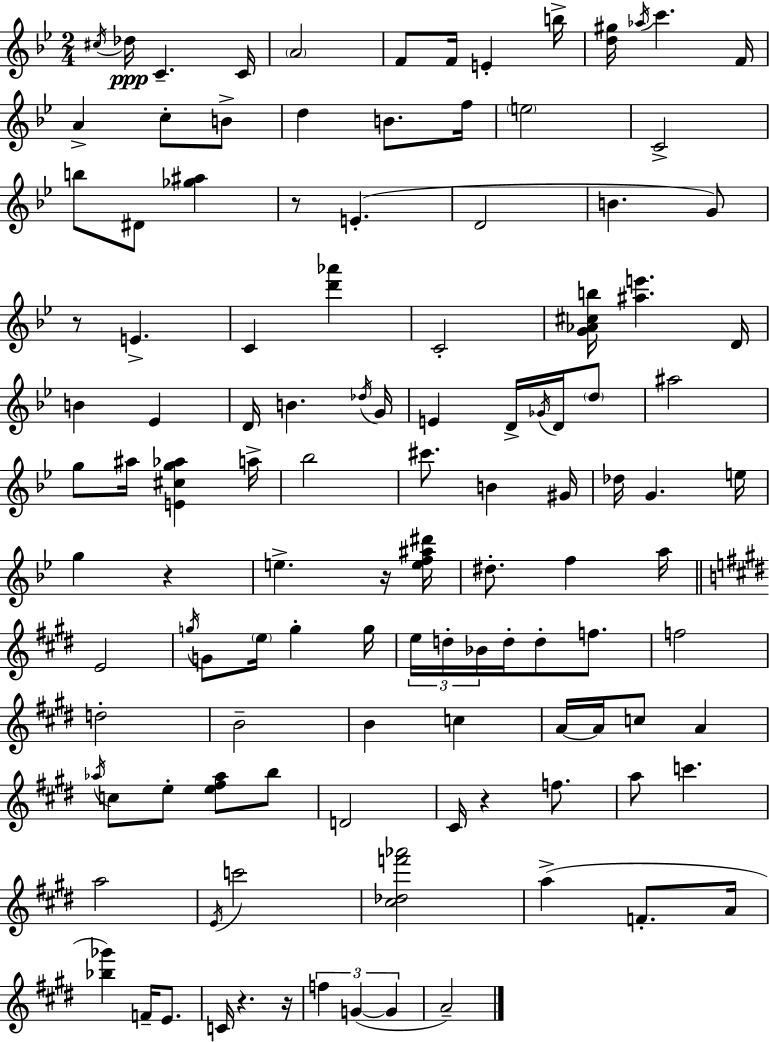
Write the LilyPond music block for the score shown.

{
  \clef treble
  \numericTimeSignature
  \time 2/4
  \key g \minor
  \acciaccatura { cis''16 }\ppp des''16 c'4.-- c'16 | \parenthesize a'2 | f'8 f'16 e'4-. b''16-> | <d'' gis''>16 \acciaccatura { aes''16 } c'''4. f'16 | \break a'4-> c''8-. b'8-> | d''4 b'8. f''16 | \parenthesize e''2 | c'2-> | \break b''8 dis'8 <ges'' ais''>4 | r8 e'4.-.( | d'2 | b'4. g'8) | \break r8 e'4.-> | c'4 <d''' aes'''>4 | c'2-. | <g' aes' cis'' b''>16 <ais'' e'''>4. d'16 | \break b'4 ees'4 | d'16 b'4. \acciaccatura { des''16 } g'16 | e'4 d'16-> \acciaccatura { ges'16 } d'16 \parenthesize d''8 | ais''2 | \break g''8 ais''16 <e' cis'' g'' aes''>4 a''16-> | bes''2 | cis'''8. b'4 gis'16 | des''16 g'4. e''16 | \break g''4 r4 | e''4.-> r16 <e'' f'' ais'' dis'''>16 | dis''8.-. f''4 a''16 | \bar "||" \break \key e \major e'2 | \acciaccatura { g''16 } g'8 \parenthesize e''16 g''4-. g''16 | \tuplet 3/2 { e''16 d''16-. bes'16 } d''16-. d''8-. f''8. | f''2 | \break d''2-. | b'2-- | b'4 c''4 | a'16~ a'16 c''8 a'4 | \break \acciaccatura { aes''16 } c''8 e''8-. <e'' fis'' aes''>8 b''8 | d'2 | cis'16 r4 f''8. | a''8 c'''4. | \break a''2 | \acciaccatura { e'16 } c'''2 | <cis'' des'' f''' aes'''>2 | a''4->( f'8.-. a'16 | \break <bes'' ges'''>4) f'16-- e'8. | c'16 r4. r16 | \tuplet 3/2 { f''4 g'4~( g'4 } | a'2--) | \break \bar "|."
}